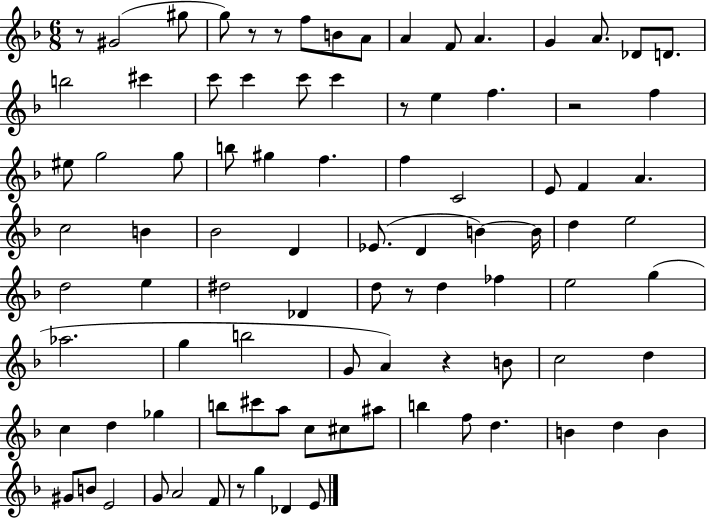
{
  \clef treble
  \numericTimeSignature
  \time 6/8
  \key f \major
  r8 gis'2( gis''8 | g''8) r8 r8 f''8 b'8 a'8 | a'4 f'8 a'4. | g'4 a'8. des'8 d'8. | \break b''2 cis'''4 | c'''8 c'''4 c'''8 c'''4 | r8 e''4 f''4. | r2 f''4 | \break eis''8 g''2 g''8 | b''8 gis''4 f''4. | f''4 c'2 | e'8 f'4 a'4. | \break c''2 b'4 | bes'2 d'4 | ees'8.( d'4 b'4~) b'16 | d''4 e''2 | \break d''2 e''4 | dis''2 des'4 | d''8 r8 d''4 fes''4 | e''2 g''4( | \break aes''2. | g''4 b''2 | g'8 a'4) r4 b'8 | c''2 d''4 | \break c''4 d''4 ges''4 | b''8 cis'''8 a''8 c''8 cis''8 ais''8 | b''4 f''8 d''4. | b'4 d''4 b'4 | \break gis'8 b'8 e'2 | g'8 a'2 f'8 | r8 g''4 des'4 e'8 | \bar "|."
}